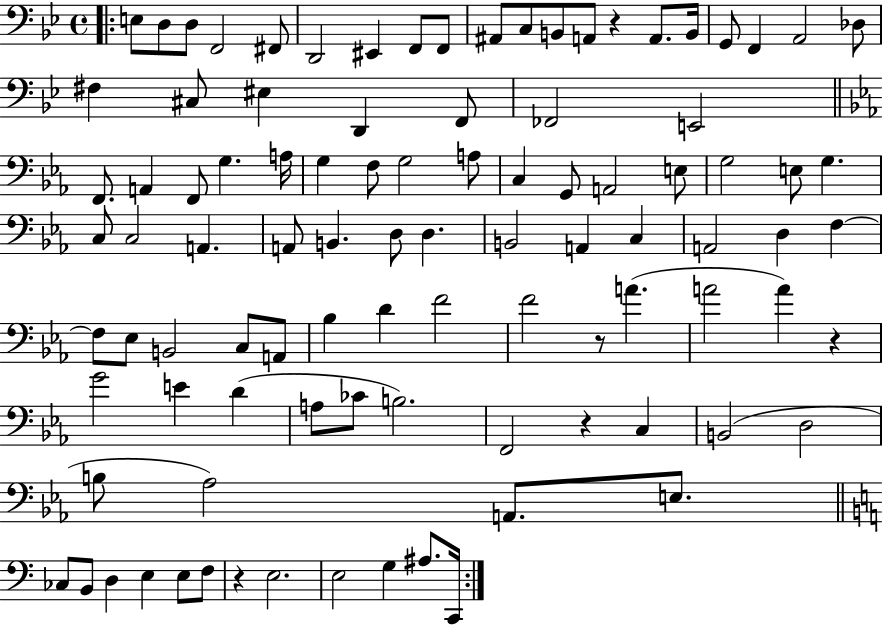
X:1
T:
M:C
L:1/8
K:Bb clef=bass
|: =E, D, D, F,,4 ^F,, | D,,4 ^E,,2 F,, F,, | ^A,, C, =B,, =A,, z2 =A,,3/2 =B,,/2 | G,, F,,2 A,,4 _D, |
^F,2 ^C, ^E,2 D,,2 =F,, | _F,,4 =E,,4 ||
K:Cm clef=bass
F,,3/2 =A,,2 F,, G,3 =A,/2 | G,2 F, G,4 =A, | C,2 G,, =A,,4 =E, | G,4 =E, G,3 |
C, C,4 =A,,3 | =A,, =B,,3 D, D,3 | =B,,4 =A,,2 C,2 | =A,,4 D,2 F,2- |
F, E, =B,,4 C, =A,, | B,2 D2 F4 | F4 z (=A3 | =A4 =A2) z2 |
G4 =E2 (D2 | =A, _C =B,6) | F,,4 z2 C,2 | (=B,,4 D,4 |
=B, A,4) =A,,3/2 =E,3/2 ||
K:C clef=bass
_C, B,, D,2 E,2 E, F, | z2 E,6 | E,4 G,2 ^A,3/2 C,,/2 :|